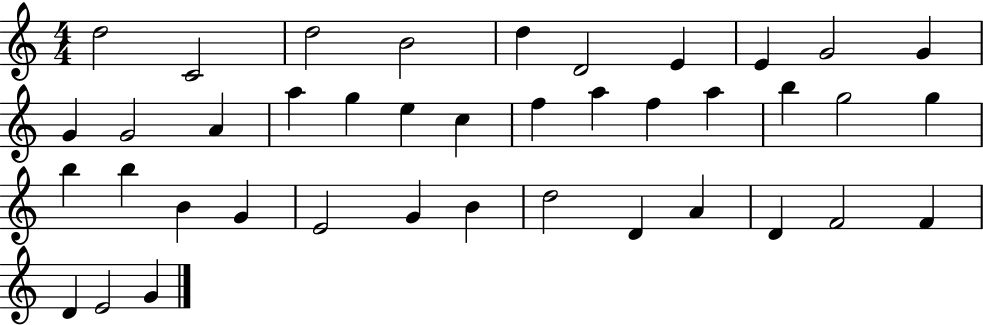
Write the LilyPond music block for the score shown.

{
  \clef treble
  \numericTimeSignature
  \time 4/4
  \key c \major
  d''2 c'2 | d''2 b'2 | d''4 d'2 e'4 | e'4 g'2 g'4 | \break g'4 g'2 a'4 | a''4 g''4 e''4 c''4 | f''4 a''4 f''4 a''4 | b''4 g''2 g''4 | \break b''4 b''4 b'4 g'4 | e'2 g'4 b'4 | d''2 d'4 a'4 | d'4 f'2 f'4 | \break d'4 e'2 g'4 | \bar "|."
}